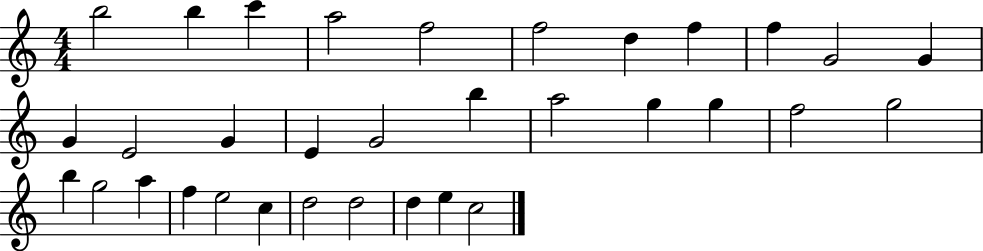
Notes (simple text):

B5/h B5/q C6/q A5/h F5/h F5/h D5/q F5/q F5/q G4/h G4/q G4/q E4/h G4/q E4/q G4/h B5/q A5/h G5/q G5/q F5/h G5/h B5/q G5/h A5/q F5/q E5/h C5/q D5/h D5/h D5/q E5/q C5/h